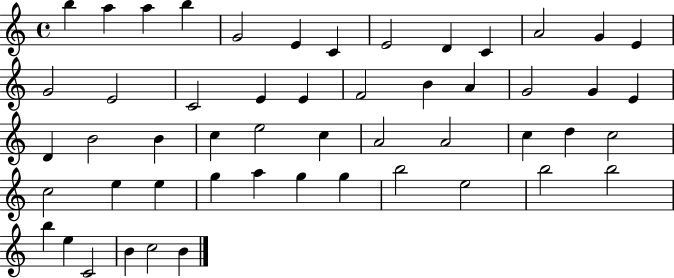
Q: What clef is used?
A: treble